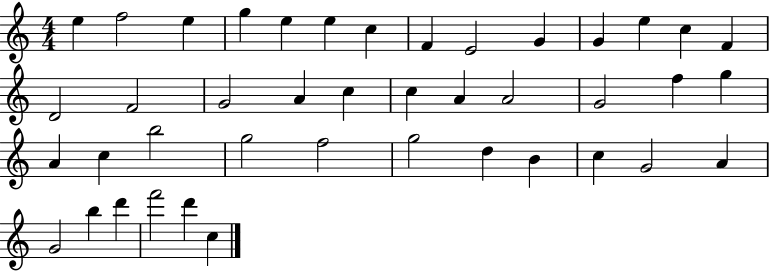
E5/q F5/h E5/q G5/q E5/q E5/q C5/q F4/q E4/h G4/q G4/q E5/q C5/q F4/q D4/h F4/h G4/h A4/q C5/q C5/q A4/q A4/h G4/h F5/q G5/q A4/q C5/q B5/h G5/h F5/h G5/h D5/q B4/q C5/q G4/h A4/q G4/h B5/q D6/q F6/h D6/q C5/q